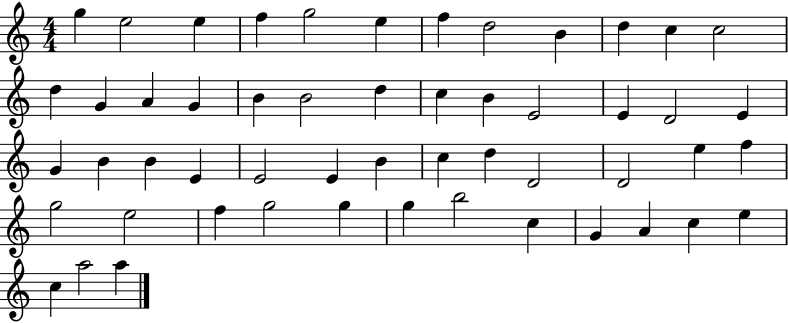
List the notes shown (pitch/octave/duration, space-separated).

G5/q E5/h E5/q F5/q G5/h E5/q F5/q D5/h B4/q D5/q C5/q C5/h D5/q G4/q A4/q G4/q B4/q B4/h D5/q C5/q B4/q E4/h E4/q D4/h E4/q G4/q B4/q B4/q E4/q E4/h E4/q B4/q C5/q D5/q D4/h D4/h E5/q F5/q G5/h E5/h F5/q G5/h G5/q G5/q B5/h C5/q G4/q A4/q C5/q E5/q C5/q A5/h A5/q